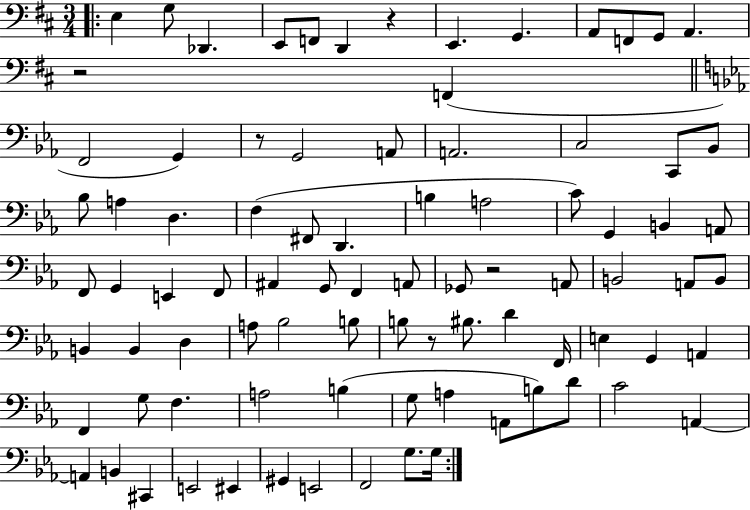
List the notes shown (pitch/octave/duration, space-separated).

E3/q G3/e Db2/q. E2/e F2/e D2/q R/q E2/q. G2/q. A2/e F2/e G2/e A2/q. R/h F2/q F2/h G2/q R/e G2/h A2/e A2/h. C3/h C2/e Bb2/e Bb3/e A3/q D3/q. F3/q F#2/e D2/q. B3/q A3/h C4/e G2/q B2/q A2/e F2/e G2/q E2/q F2/e A#2/q G2/e F2/q A2/e Gb2/e R/h A2/e B2/h A2/e B2/e B2/q B2/q D3/q A3/e Bb3/h B3/e B3/e R/e B#3/e. D4/q F2/s E3/q G2/q A2/q F2/q G3/e F3/q. A3/h B3/q G3/e A3/q A2/e B3/e D4/e C4/h A2/q A2/q B2/q C#2/q E2/h E#2/q G#2/q E2/h F2/h G3/e. G3/s